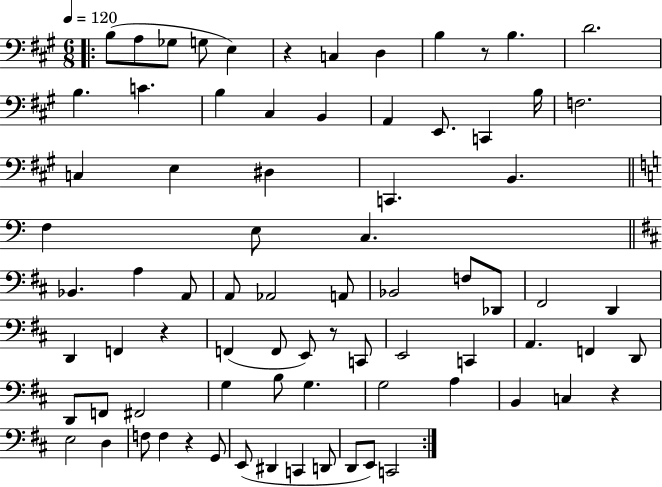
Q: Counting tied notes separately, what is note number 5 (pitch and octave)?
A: E3